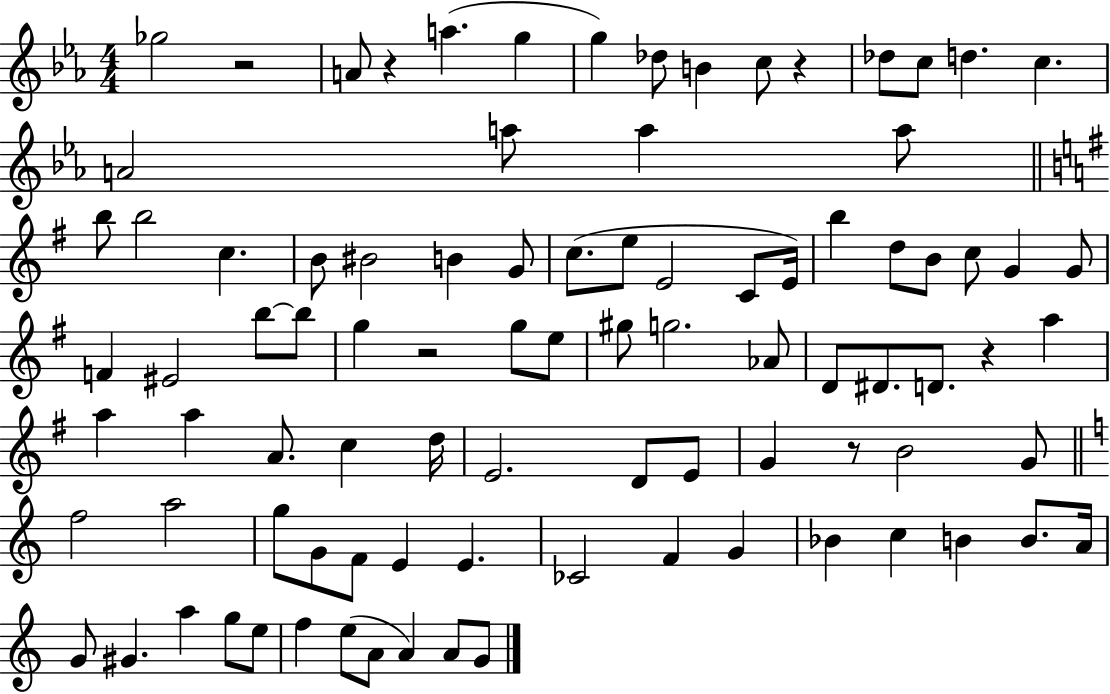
X:1
T:
M:4/4
L:1/8
K:Eb
_g4 z4 | =A z2 (=a3 g2 | g2) _d =B2 c z2 | _d c =d3 c3 |
=A4 =a =a2 =a ||
K:G
b b4 c3 | B ^B4 =B2 G | (c3/2 e E4 C E/2) | b2 d B c G2 G |
=F2 ^E4 b- b | g2 z4 g e | ^g =g6 _A | D ^D3/2 =D3/2 z2 a2 |
a2 a2 A3/2 c2 d/2 | E6 D E | G2 z B4 G ||
K:Am
f4 a4 | g G F E2 E3 | _C4 F2 G2 | _B2 c2 =B2 =B3/2 A/2 |
G ^G3 a2 =g e | f2 (e A A2) A G |]